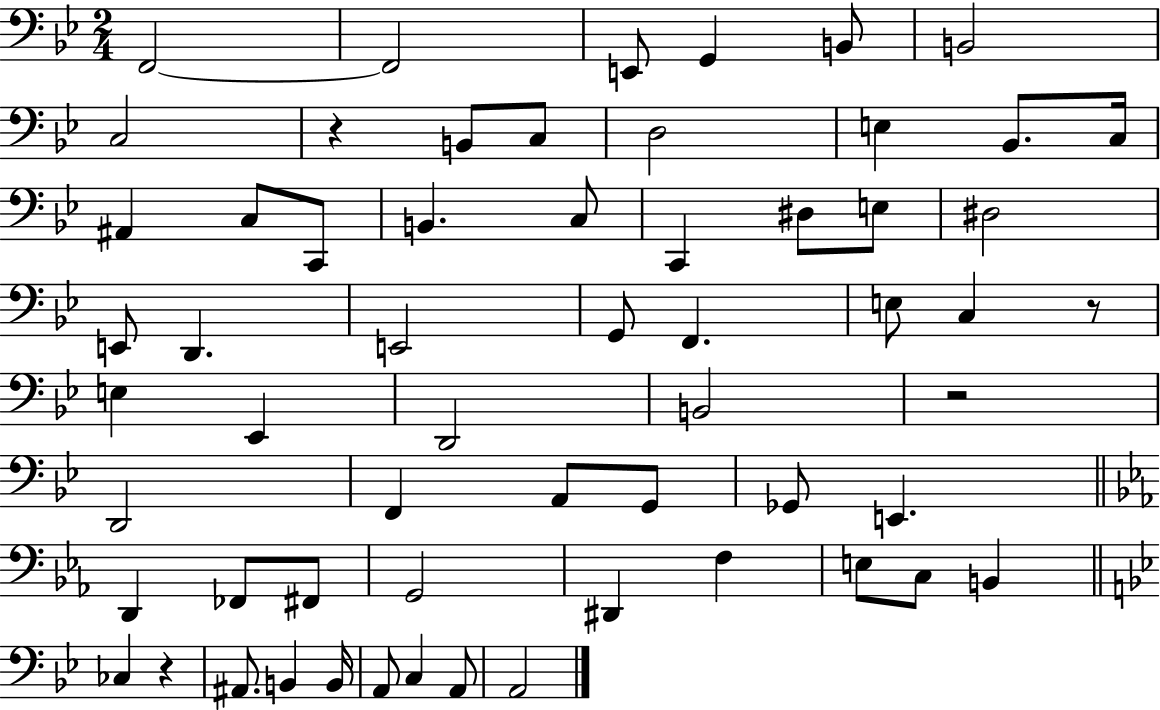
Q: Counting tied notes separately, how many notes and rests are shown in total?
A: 60